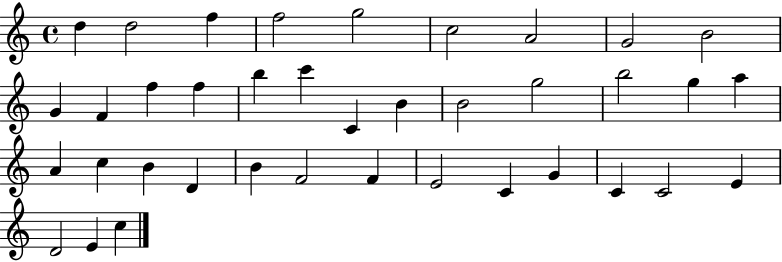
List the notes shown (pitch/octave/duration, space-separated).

D5/q D5/h F5/q F5/h G5/h C5/h A4/h G4/h B4/h G4/q F4/q F5/q F5/q B5/q C6/q C4/q B4/q B4/h G5/h B5/h G5/q A5/q A4/q C5/q B4/q D4/q B4/q F4/h F4/q E4/h C4/q G4/q C4/q C4/h E4/q D4/h E4/q C5/q